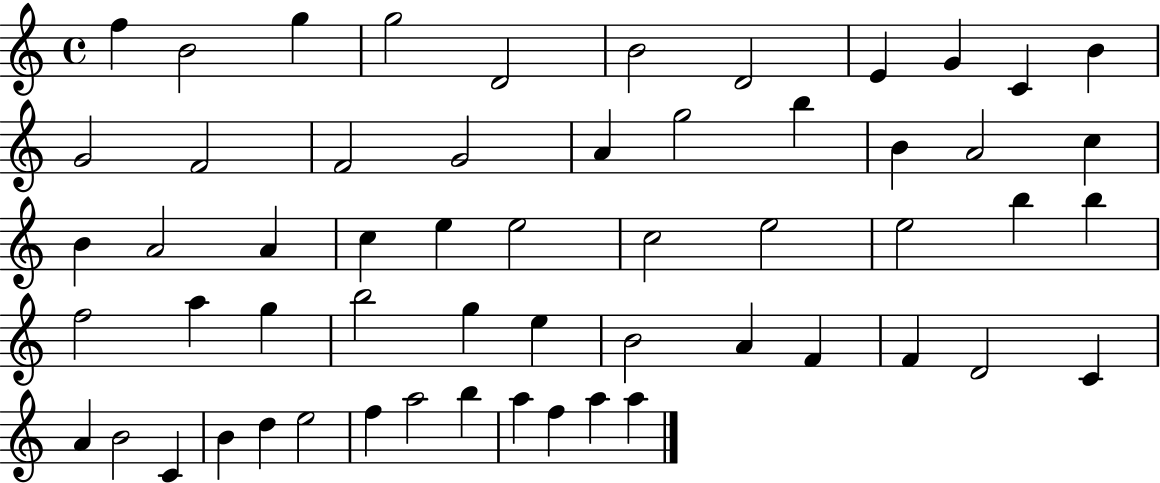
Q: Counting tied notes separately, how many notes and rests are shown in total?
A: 57